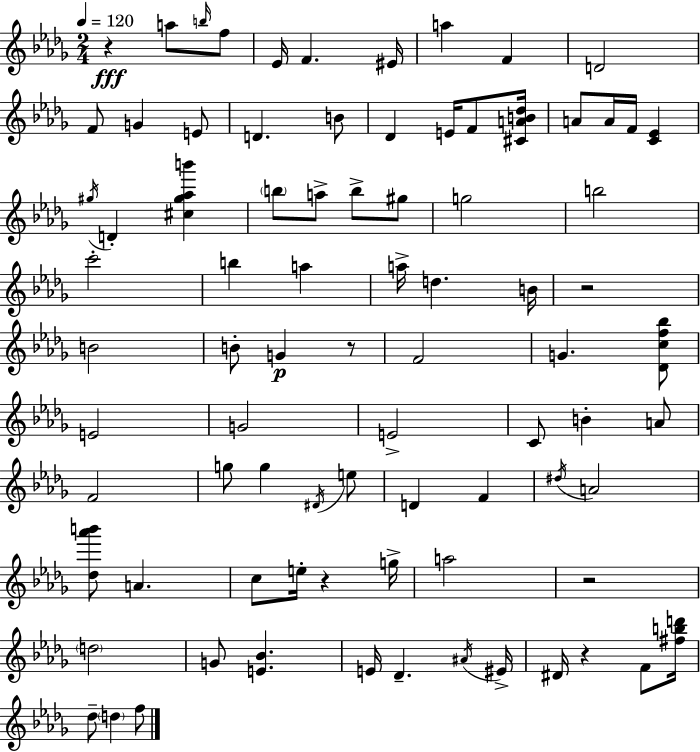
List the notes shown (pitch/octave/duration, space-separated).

R/q A5/e {B5/s} F5/e Eb4/s F4/q. E#4/s A5/q F4/q D4/h F4/e G4/q E4/e D4/q. B4/e Db4/q E4/s F4/e [C#4,A4,B4,Db5]/s A4/e A4/s F4/s [C4,Eb4]/q {G#5/s} D4/q [C#5,G#5,Ab5,B6]/q B5/e A5/e B5/e G#5/e G5/h B5/h C6/h B5/q A5/q A5/s D5/q. B4/s R/h B4/h B4/e G4/q R/e F4/h G4/q. [Db4,C5,F5,Bb5]/e E4/h G4/h E4/h C4/e B4/q A4/e F4/h G5/e G5/q {D#4/s} E5/e D4/q F4/q {D#5/s} A4/h [Db5,Ab6,B6]/e A4/q. C5/e E5/s R/q G5/s A5/h R/h D5/h G4/e [E4,Bb4]/q. E4/s Db4/q. {A#4/s} E#4/s D#4/s R/q F4/e [F#5,B5,D6]/s Db5/e D5/q F5/e